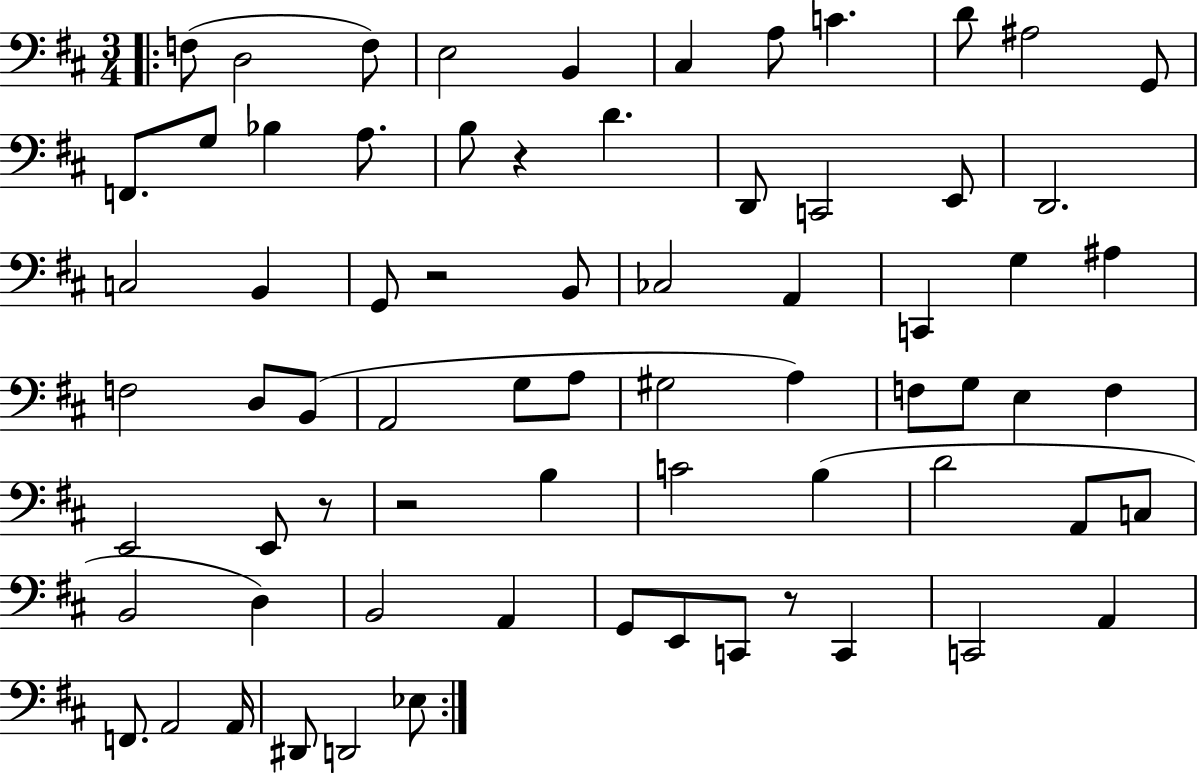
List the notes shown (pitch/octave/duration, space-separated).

F3/e D3/h F3/e E3/h B2/q C#3/q A3/e C4/q. D4/e A#3/h G2/e F2/e. G3/e Bb3/q A3/e. B3/e R/q D4/q. D2/e C2/h E2/e D2/h. C3/h B2/q G2/e R/h B2/e Cb3/h A2/q C2/q G3/q A#3/q F3/h D3/e B2/e A2/h G3/e A3/e G#3/h A3/q F3/e G3/e E3/q F3/q E2/h E2/e R/e R/h B3/q C4/h B3/q D4/h A2/e C3/e B2/h D3/q B2/h A2/q G2/e E2/e C2/e R/e C2/q C2/h A2/q F2/e. A2/h A2/s D#2/e D2/h Eb3/e